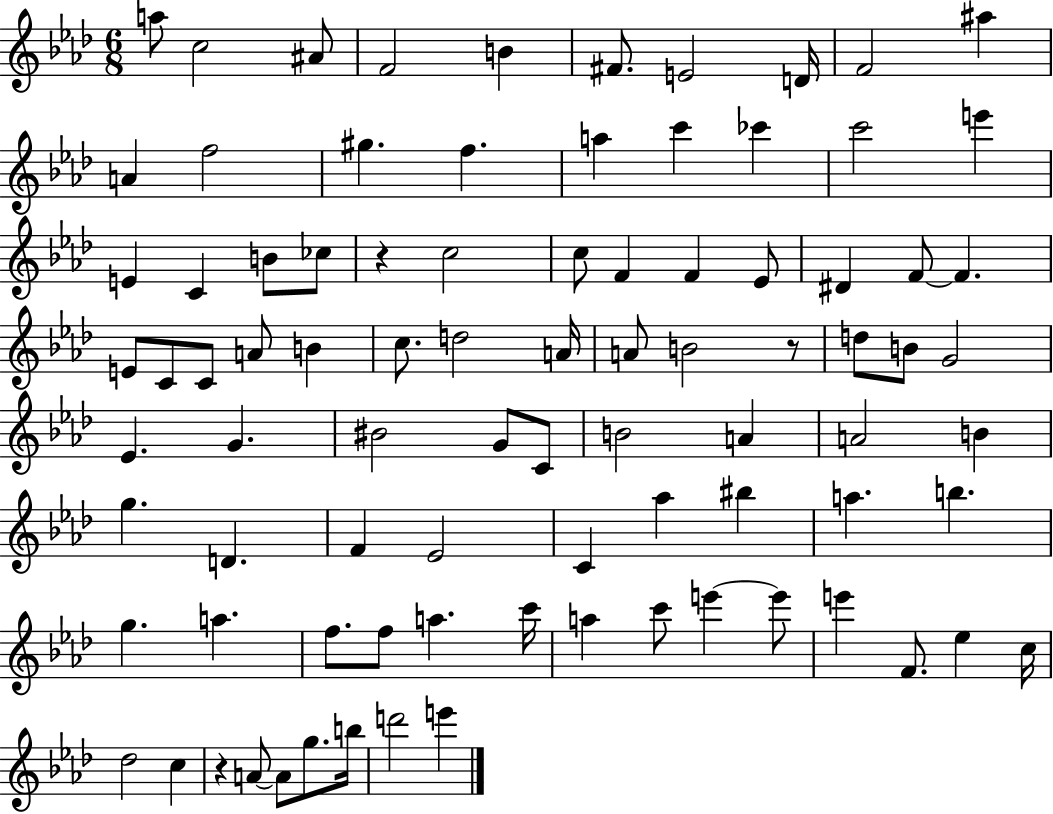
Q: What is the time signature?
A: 6/8